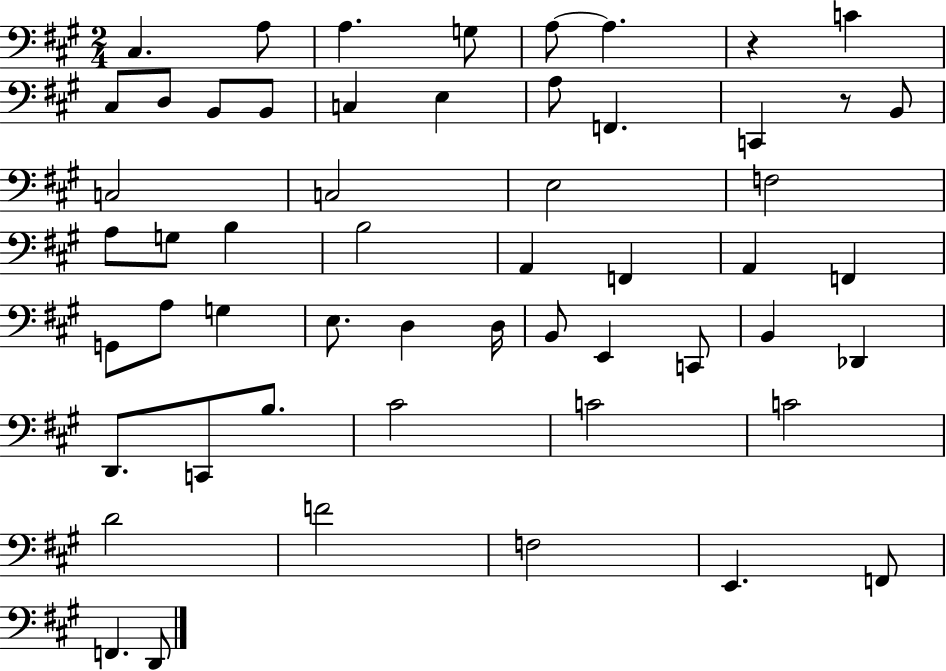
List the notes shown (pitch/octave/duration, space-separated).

C#3/q. A3/e A3/q. G3/e A3/e A3/q. R/q C4/q C#3/e D3/e B2/e B2/e C3/q E3/q A3/e F2/q. C2/q R/e B2/e C3/h C3/h E3/h F3/h A3/e G3/e B3/q B3/h A2/q F2/q A2/q F2/q G2/e A3/e G3/q E3/e. D3/q D3/s B2/e E2/q C2/e B2/q Db2/q D2/e. C2/e B3/e. C#4/h C4/h C4/h D4/h F4/h F3/h E2/q. F2/e F2/q. D2/e